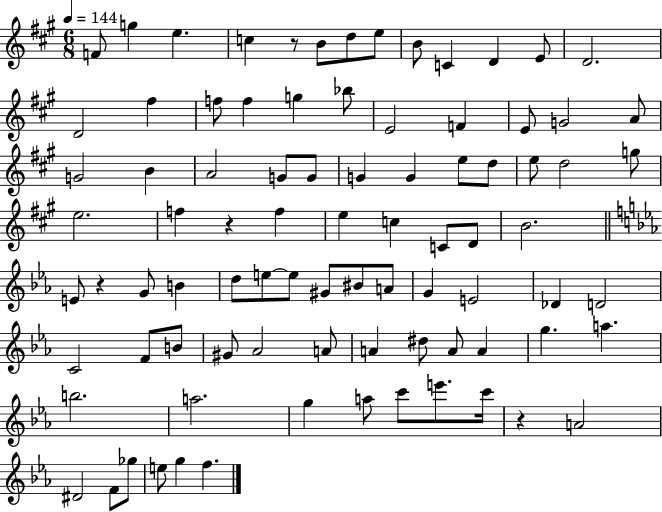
F4/e G5/q E5/q. C5/q R/e B4/e D5/e E5/e B4/e C4/q D4/q E4/e D4/h. D4/h F#5/q F5/e F5/q G5/q Bb5/e E4/h F4/q E4/e G4/h A4/e G4/h B4/q A4/h G4/e G4/e G4/q G4/q E5/e D5/e E5/e D5/h G5/e E5/h. F5/q R/q F5/q E5/q C5/q C4/e D4/e B4/h. E4/e R/q G4/e B4/q D5/e E5/e E5/e G#4/e B#4/e A4/e G4/q E4/h Db4/q D4/h C4/h F4/e B4/e G#4/e Ab4/h A4/e A4/q D#5/e A4/e A4/q G5/q. A5/q. B5/h. A5/h. G5/q A5/e C6/e E6/e. C6/s R/q A4/h D#4/h F4/e Gb5/e E5/e G5/q F5/q.